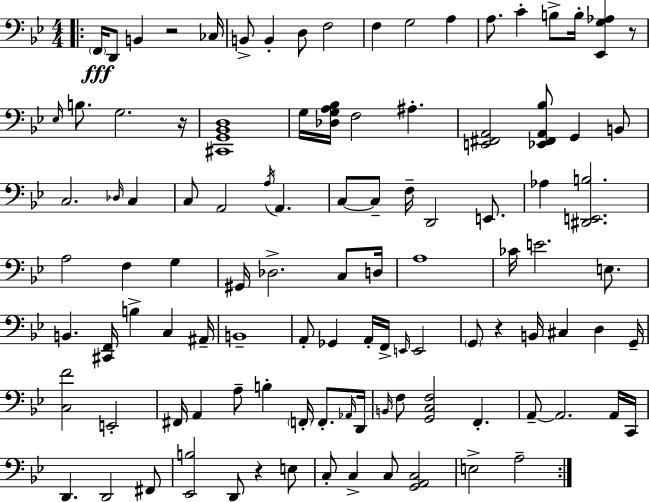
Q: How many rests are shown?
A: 5